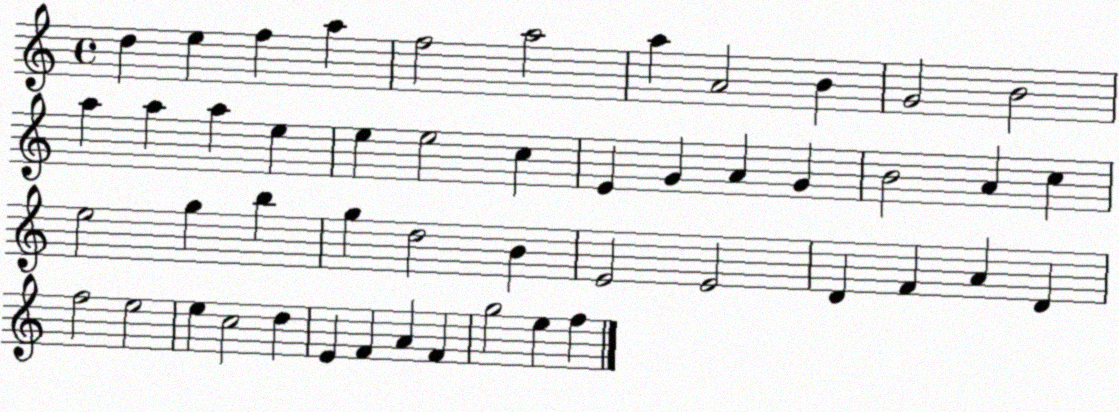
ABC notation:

X:1
T:
M:C
L:1/8
K:C
d2 e2 f2 a2 | f4 a4 | a2 A4 B2 | G4 B4 |
a2 a2 a2 e2 | e2 e4 c2 | E2 G2 A2 G2 | B4 A2 c2 |
e4 g2 b2 | g2 d4 B2 | E4 E4 | D2 F2 A2 D2 |
f4 e4 | e2 c4 d2 | E2 F2 A2 F2 | g4 e2 f2 |]